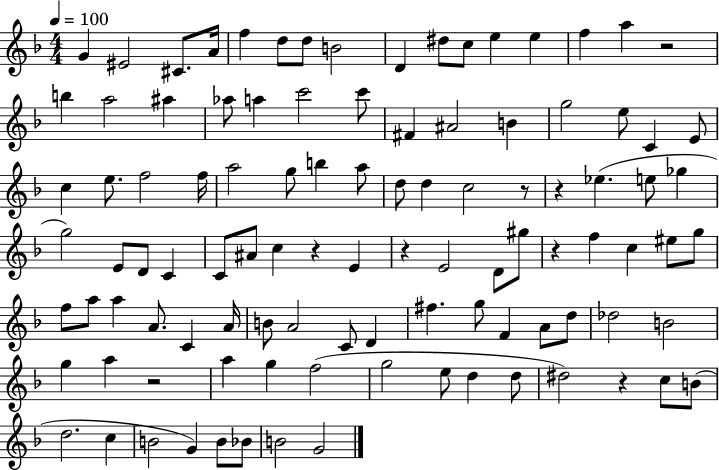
{
  \clef treble
  \numericTimeSignature
  \time 4/4
  \key f \major
  \tempo 4 = 100
  g'4 eis'2 cis'8. a'16 | f''4 d''8 d''8 b'2 | d'4 dis''8 c''8 e''4 e''4 | f''4 a''4 r2 | \break b''4 a''2 ais''4 | aes''8 a''4 c'''2 c'''8 | fis'4 ais'2 b'4 | g''2 e''8 c'4 e'8 | \break c''4 e''8. f''2 f''16 | a''2 g''8 b''4 a''8 | d''8 d''4 c''2 r8 | r4 ees''4.( e''8 ges''4 | \break g''2) e'8 d'8 c'4 | c'8 ais'8 c''4 r4 e'4 | r4 e'2 d'8 gis''8 | r4 f''4 c''4 eis''8 g''8 | \break f''8 a''8 a''4 a'8. c'4 a'16 | b'8 a'2 c'8 d'4 | fis''4. g''8 f'4 a'8 d''8 | des''2 b'2 | \break g''4 a''4 r2 | a''4 g''4 f''2( | g''2 e''8 d''4 d''8 | dis''2) r4 c''8 b'8( | \break d''2. c''4 | b'2 g'4) b'8 bes'8 | b'2 g'2 | \bar "|."
}